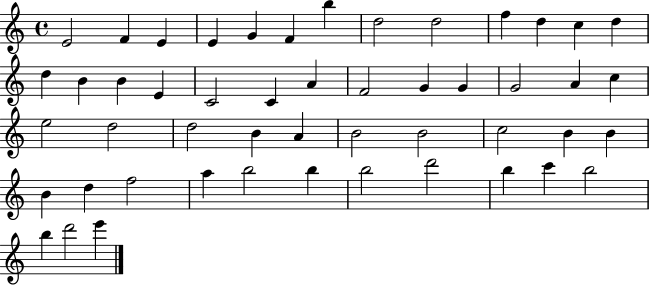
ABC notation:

X:1
T:
M:C
L:1/8
K:C
E4 F2 E2 | E2 G2 F2 b2 | d4 d4 | f2 d2 c2 d2 |
d2 B2 B2 E2 | C4 C2 A2 | F4 G2 G2 | G4 A2 c2 |
e4 d4 | d4 B2 A2 | B4 B4 | c4 B2 B2 |
B2 d2 f4 | a2 b4 b2 | b4 d'4 | b2 c'2 b4 |
b2 d'4 e'2 |]